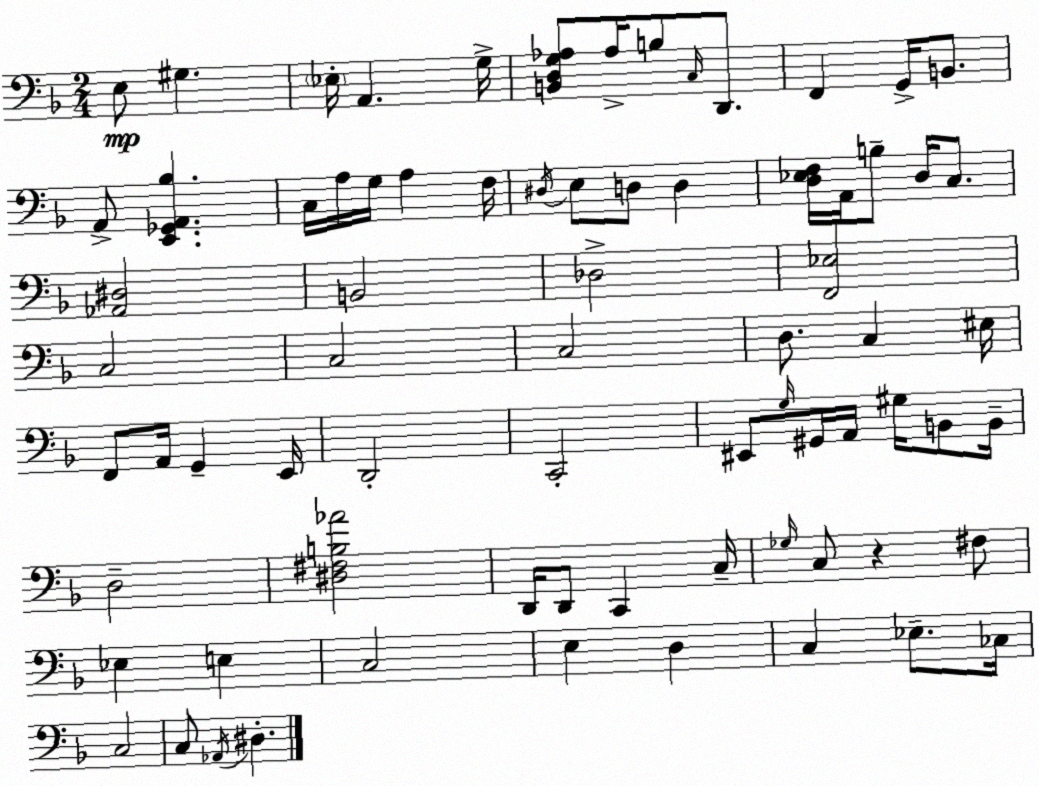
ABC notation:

X:1
T:
M:2/4
L:1/8
K:F clef=bass
!mp!E, ^G,3 | ._E,/2 A,,3 !accent!G,/2 | [=B,,D,G,_A,] !accent!_A,/2 =B, {C,/2} D,,3/2 | F,,2 !accent!G,,/2 =B,,3/2 |
!accent!A,, [E,,_G,,A,,B,]3 | C,/2 A,/2 G,/2 A,2 F,/2 | {/^D,/2} E, =D, =D,2 | [D,_E,F,]/2 A,,/2 !tenuto!=B, D,/2 C,3/2 |
[_A,,^D,]4 | =B,,4 | !accent!_D,4 | [F,,_E,]4 |
C,4 | C,4 | C,4 | D,3/2 C,2 ^E,/2 |
F,, A,,/2 !tenuto!G,,2 E,,/2 | .D,,4 | .C,,4 | ^E,, {G,/2} ^G,,/2 A,,/2 ^G,/2 =B,, !tenuto!=B,,/2 |
!tenuto!D,4 | [^D,^F,=B,_A]4 | D,,/2 D,, C,,2 !tenuto!C,/2 | {_G,/2} C, z2 ^F, |
_E,2 =E,2 | C,4 | E,2 D,2 | C,2 !tenuto!_E,3/2 _C,/2 |
C,4 | C, {/_A,,/2} .^D,3 |]